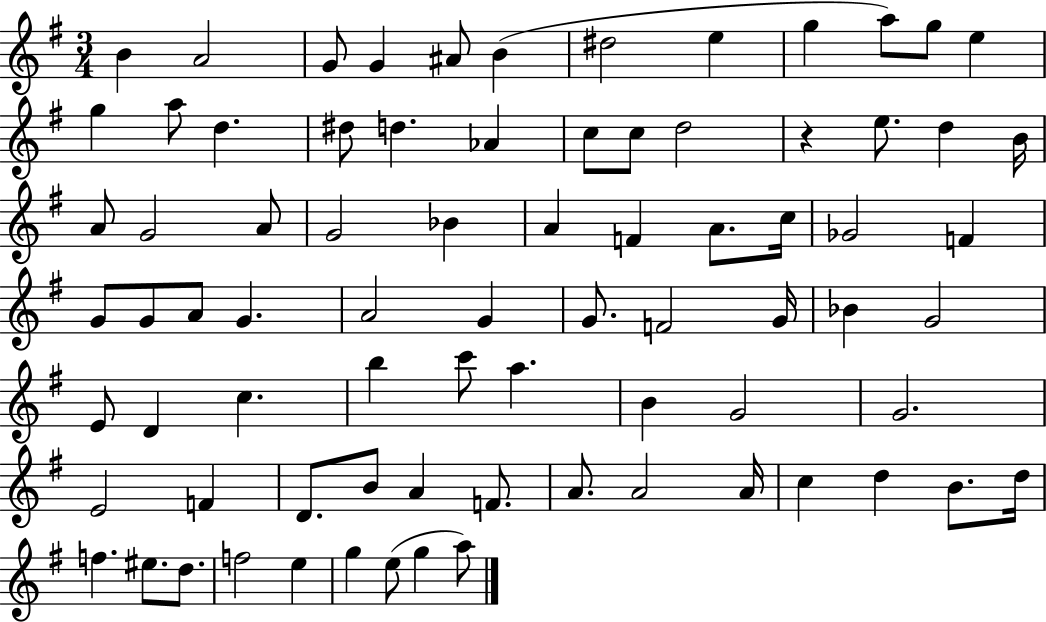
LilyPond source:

{
  \clef treble
  \numericTimeSignature
  \time 3/4
  \key g \major
  b'4 a'2 | g'8 g'4 ais'8 b'4( | dis''2 e''4 | g''4 a''8) g''8 e''4 | \break g''4 a''8 d''4. | dis''8 d''4. aes'4 | c''8 c''8 d''2 | r4 e''8. d''4 b'16 | \break a'8 g'2 a'8 | g'2 bes'4 | a'4 f'4 a'8. c''16 | ges'2 f'4 | \break g'8 g'8 a'8 g'4. | a'2 g'4 | g'8. f'2 g'16 | bes'4 g'2 | \break e'8 d'4 c''4. | b''4 c'''8 a''4. | b'4 g'2 | g'2. | \break e'2 f'4 | d'8. b'8 a'4 f'8. | a'8. a'2 a'16 | c''4 d''4 b'8. d''16 | \break f''4. eis''8. d''8. | f''2 e''4 | g''4 e''8( g''4 a''8) | \bar "|."
}